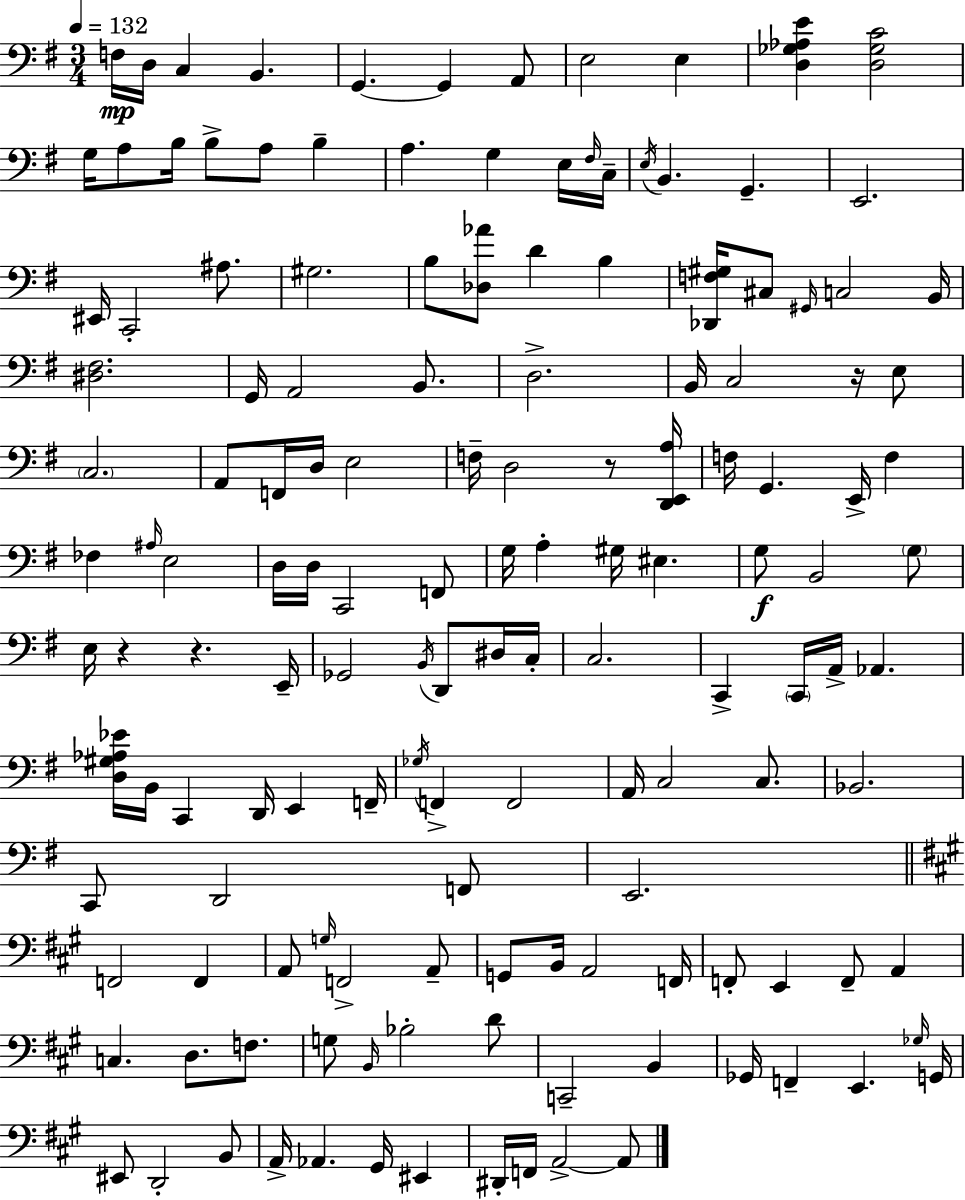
X:1
T:
M:3/4
L:1/8
Q:1/4=132
K:Em clef=bass
!mp!=F,/2 D,/2 C,2 B,,3 | G,,3- G,,2 A,, | E,4 E,2 | [D,_G,_A,E]2 [D,_G,C]4 |
G,/2 A, B,/2 !accent!B, A, !tenuto!B,2 | A,3 G,2 E,/2 {F,/2} !tenuto!C,/2 | {/E,/2} B,,3 !tenuto!G,,3 | E,,6 |
^E,,/2 .C,,4 ^A,3/2 | ^G,6 | B, [_D,_A] =D2 B,2 | [_D,,=F,^G,]/2 ^C, {^G,,/2} =C,4 B,,/2 |
[^D,F,]6 | G,,/2 A,,4 B,,3/2 | !accent!D,6 | B,,/2 C,4 z/2 E, |
C,6 | A,, =F,,/2 D,/2 E,4 | !tenuto!=F,/2 D,4 z [D,,E,,A,]/2 | =F,/2 G,,3 !accent!E,,/2 =F,2 |
_F,2 {^A,/2} E,4 | D,/2 D,/2 C,,4 =F,, | G,/2 .A,2 ^G,/2 ^E,3 | !f!G, B,,4 G, |
E,/2 z2 z3 !tenuto!E,,/2 | _G,,4 {/B,,/2} D,, ^D,/2 .C,/2 | C,6 | !accent!C,,2 C,,/2 !accent!A,,/2 _A,,3 |
[D,^G,_A,_E]/2 B,,/2 C,,2 D,,/2 =E,,2 !tenuto!=F,,/2 | {/_G,/2} !accent!=F,,2 =F,,4 | A,,/2 C,4 C,3/2 | _B,,6 |
C,, D,,4 =F,, | E,,6 ||
K:A clef=bass
=F,,4 =F,,2 | A,, {=G,/2} !accent!=F,,4 !tenuto!A,, | =G,, B,,/2 A,,4 =F,,/2 | .=F,, E,,2 !tenuto!=F,, A,,2 |
=C,3 D,3/2 =F,3/2 | =G, {B,,/2} ._B,4 D | !tenuto!=C,,4 B,,2 | _G,,/2 !tenuto!=F,,2 E,,3 {_G,/2} =G,,/2 |
^E,, .D,,4 B,, | !accent!A,,/2 _A,,3 G,,/2 ^E,,2 | .^D,,/2 =F,,/2 !accent!A,,4- A,, |]